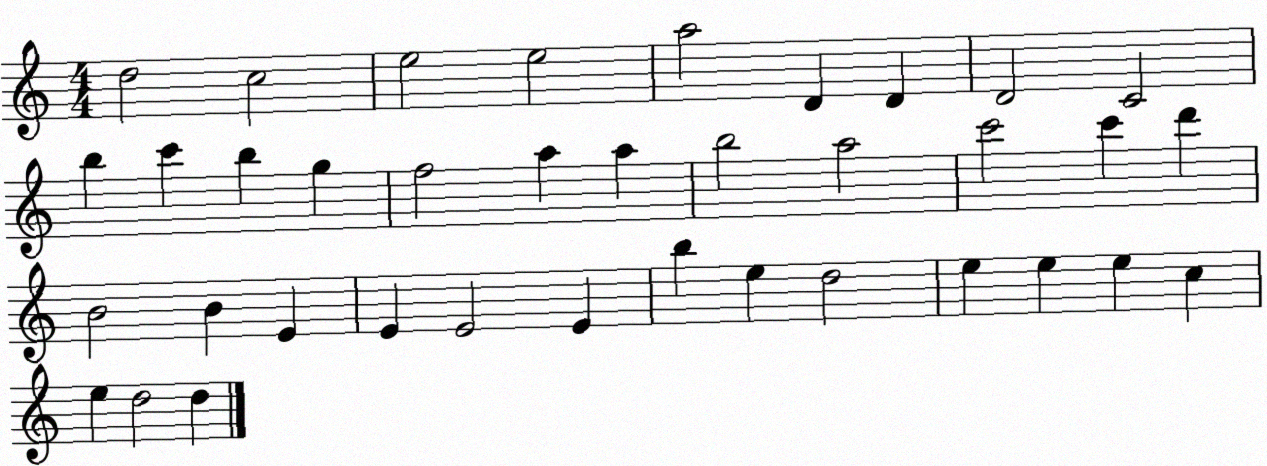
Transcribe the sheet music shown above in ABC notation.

X:1
T:
M:4/4
L:1/8
K:C
d4 c4 | e4 e4 | a4 D2 D2 | D4 C4 |
b2 c'2 b2 g2 | f4 a2 a2 | b4 a4 | c'4 c'2 d'2 |
B4 B2 E2 | E2 E4 E2 | b2 e2 d4 | e2 e2 e2 c2 |
e2 d4 d2 |]